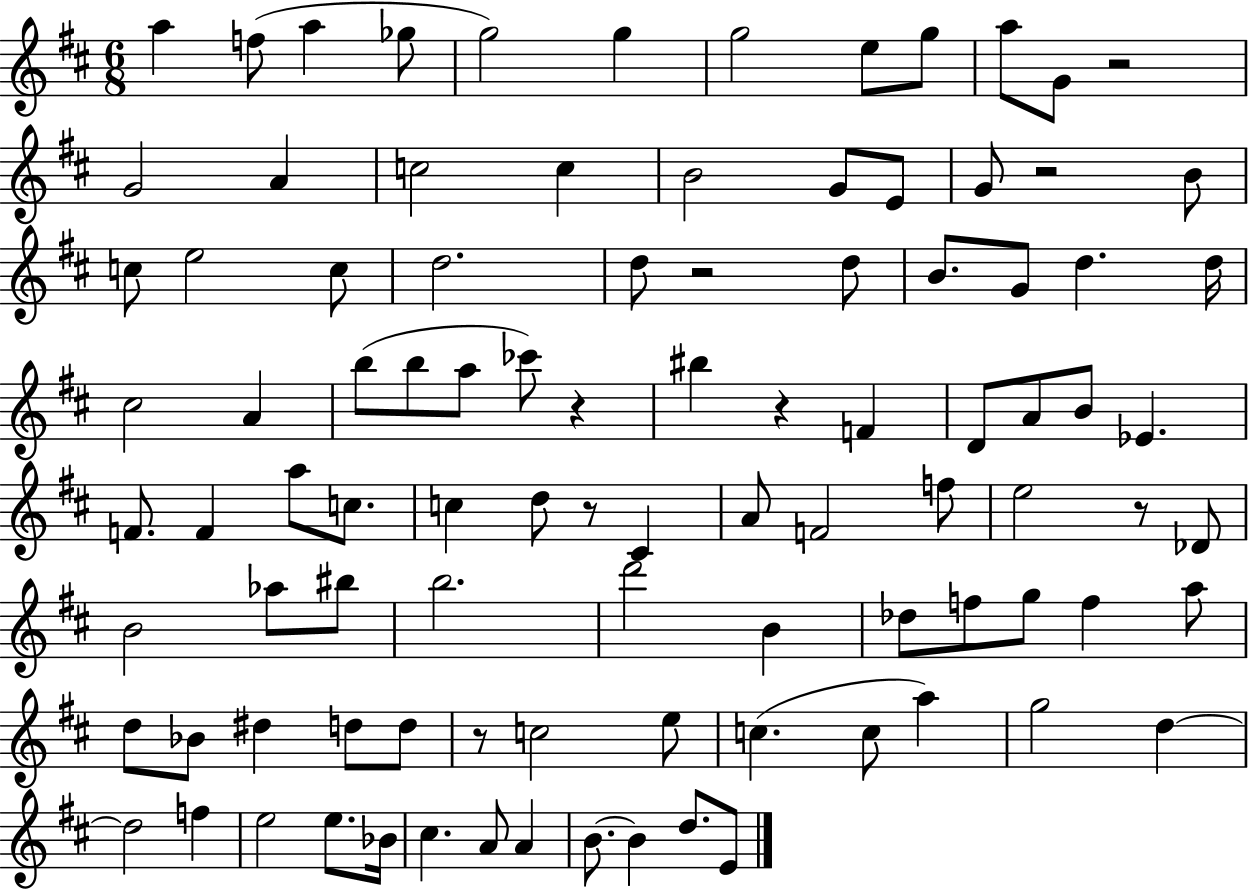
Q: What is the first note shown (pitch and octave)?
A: A5